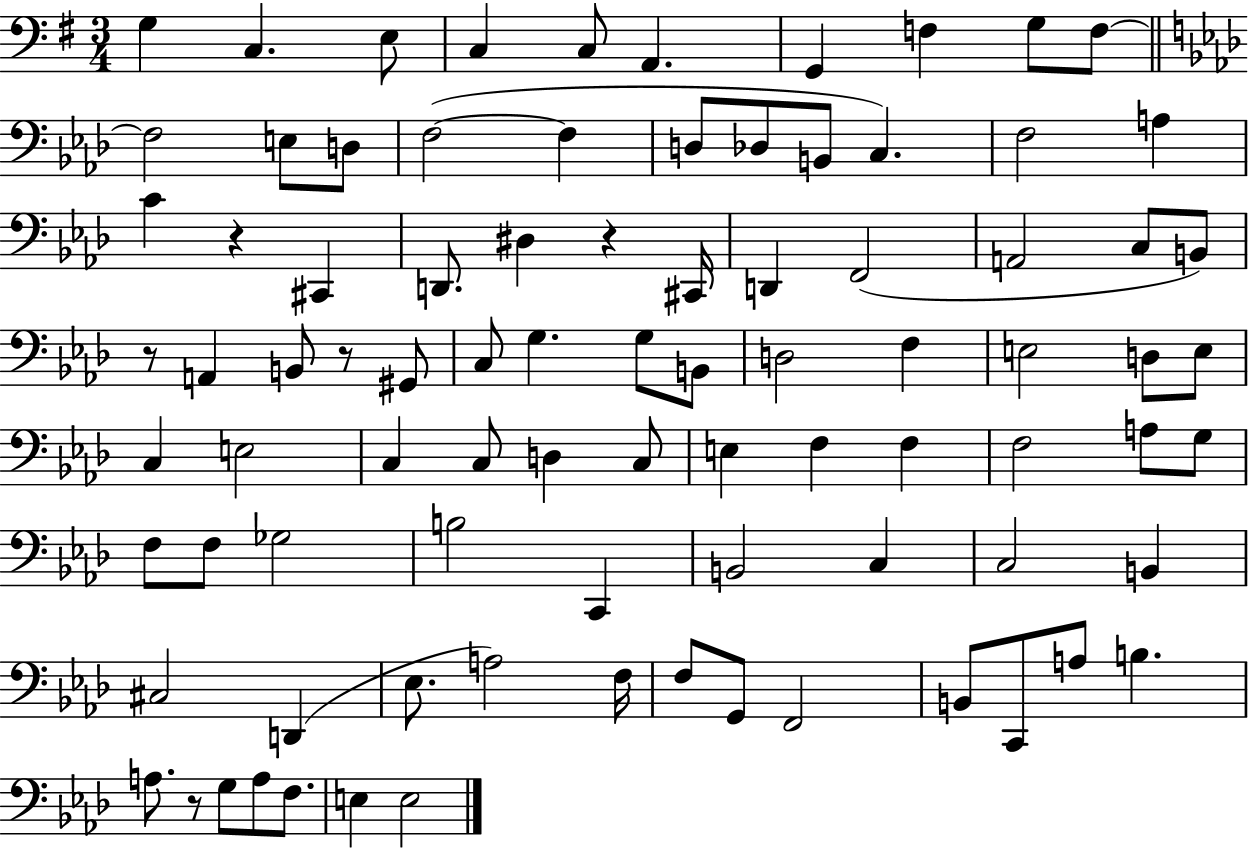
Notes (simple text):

G3/q C3/q. E3/e C3/q C3/e A2/q. G2/q F3/q G3/e F3/e F3/h E3/e D3/e F3/h F3/q D3/e Db3/e B2/e C3/q. F3/h A3/q C4/q R/q C#2/q D2/e. D#3/q R/q C#2/s D2/q F2/h A2/h C3/e B2/e R/e A2/q B2/e R/e G#2/e C3/e G3/q. G3/e B2/e D3/h F3/q E3/h D3/e E3/e C3/q E3/h C3/q C3/e D3/q C3/e E3/q F3/q F3/q F3/h A3/e G3/e F3/e F3/e Gb3/h B3/h C2/q B2/h C3/q C3/h B2/q C#3/h D2/q Eb3/e. A3/h F3/s F3/e G2/e F2/h B2/e C2/e A3/e B3/q. A3/e. R/e G3/e A3/e F3/e. E3/q E3/h